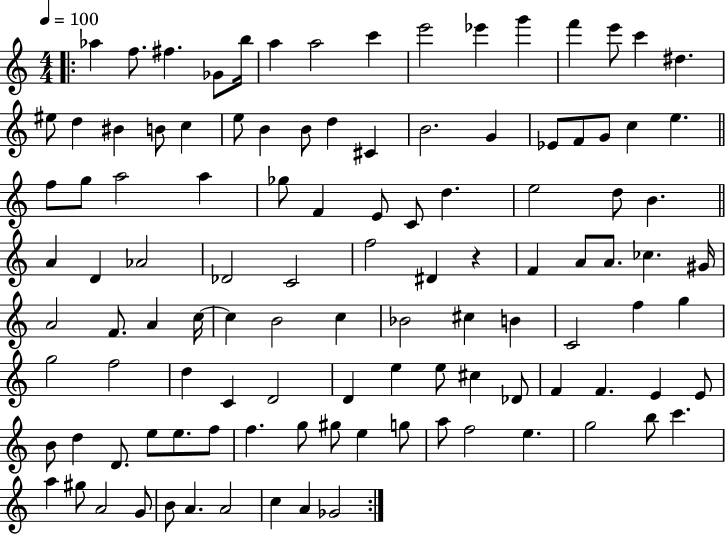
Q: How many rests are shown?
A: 1